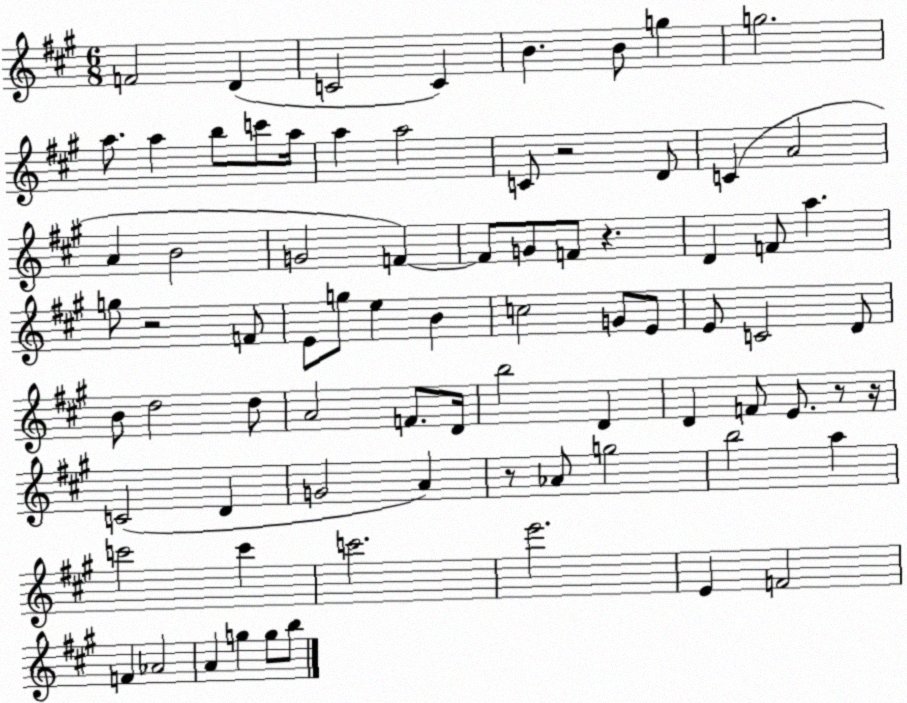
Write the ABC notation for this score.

X:1
T:
M:6/8
L:1/8
K:A
=F4 (D2 | =C4 =C2) | B3 B =g2 | =g6 |
a3/2 a2 b =c' a/2 | a2 a4 | =C z4 D | (=C2 A4 |
A2 B4 | =G4 =F2-) | =F =G =F z3 | D2 =F a3 |
=g z4 =F | E =g e2 B2 | =c4 =G E | E =C4 D |
B d4 d | A4 =F3/2 D/2 | b4 D2 | D2 =F E3/2 z z/2 |
(=C4 D2 | =G4 A2) | z _A =g4 | b4 a2 |
=c'4 =c'2 | =c'6 | e'6 | E2 =F4 |
=F2 _A4 | A2 =g2 =g b |]